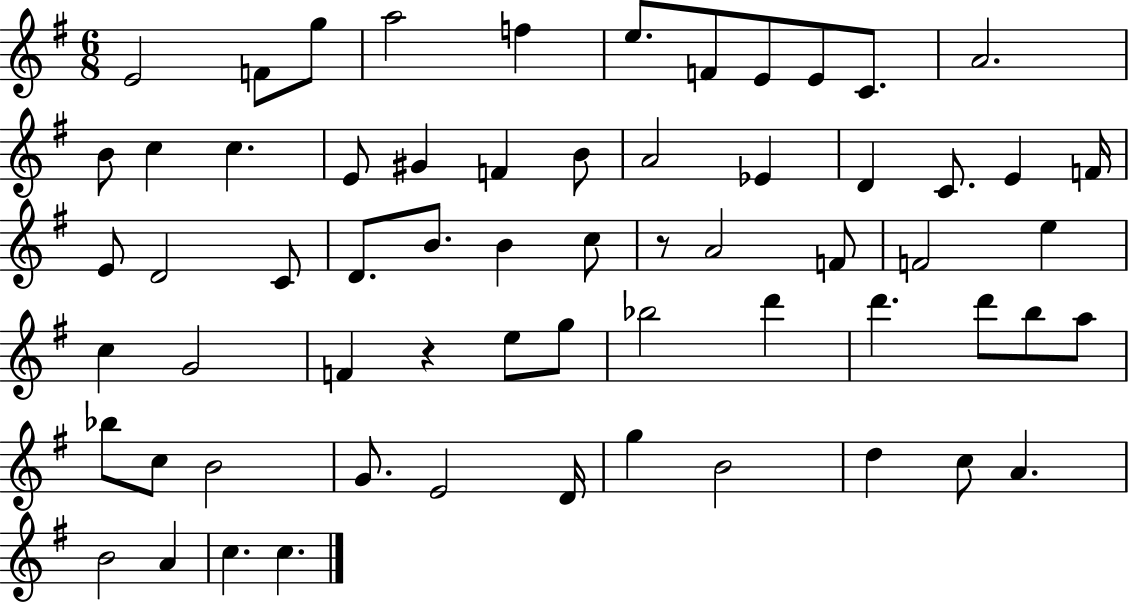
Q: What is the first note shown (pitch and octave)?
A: E4